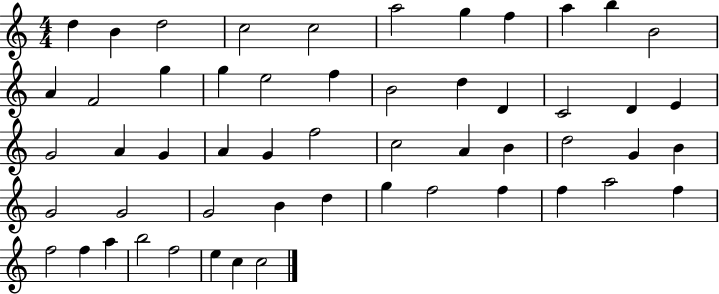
X:1
T:
M:4/4
L:1/8
K:C
d2 B2 d4 | c4 c4 | a4 g2 f2 | a2 b2 B4 |
A2 F4 g2 | g2 e4 f2 | B4 d2 D2 | C4 D2 E2 |
G4 A2 G2 | A2 G2 f4 | c4 A2 B2 | d4 G2 B2 |
G4 G4 | G4 B2 d2 | g2 f4 f2 | f2 a4 f2 |
f4 f2 a2 | b4 f4 | e2 c2 c4 |]